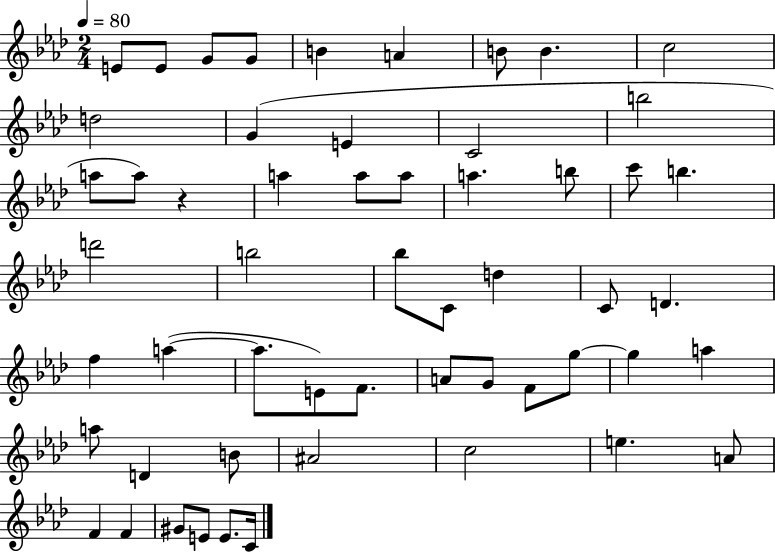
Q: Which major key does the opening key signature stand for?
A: Ab major